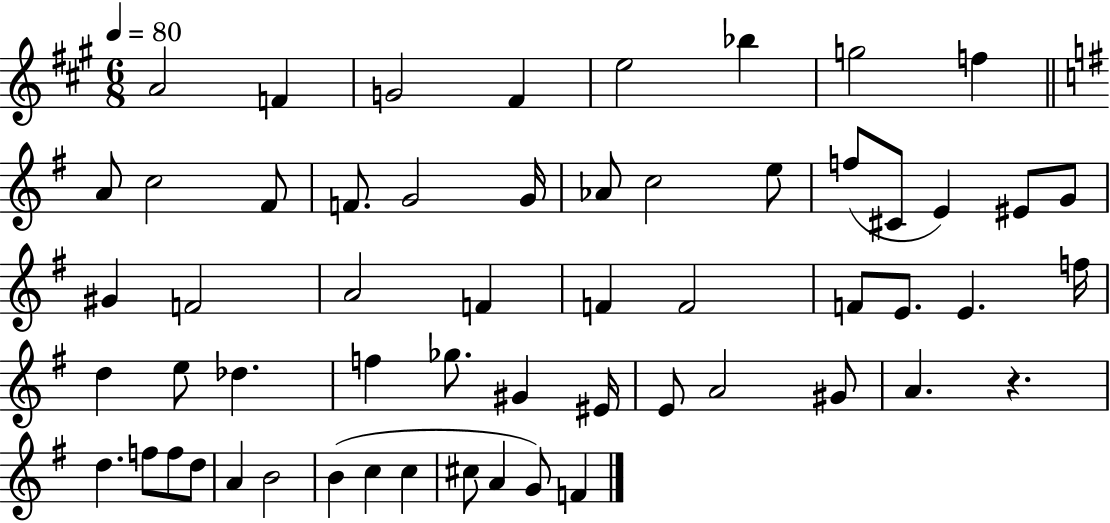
X:1
T:
M:6/8
L:1/8
Q:1/4=80
K:A
A4 =F2 | =G4 F2 | e4 _b2 | =g4 =f2 ||
K:G
A c4 F | =F3/2 G4 G/2 | _A c4 e | (=f ^C E2) ^E G |
^G2 =F4 | A4 =F2 | =F2 =F4 | =F E3/2 E3 =f/2 |
d2 e _d3 | =f2 _g3/2 ^G2 ^E/2 | E A4 ^G | A3 z3 |
d3 =f =f d | A2 B4 | (B2 c2 c2 | ^c A2 G) =F2 |]